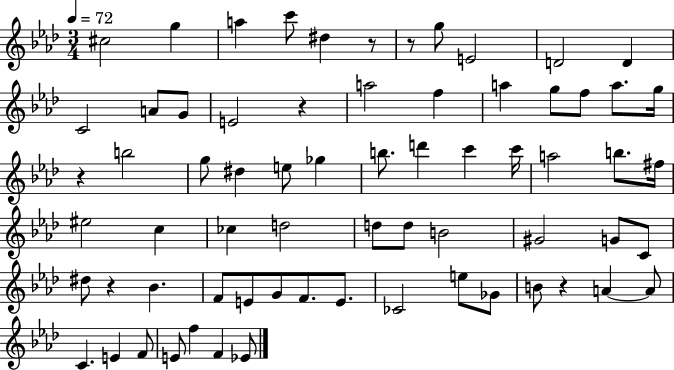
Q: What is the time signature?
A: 3/4